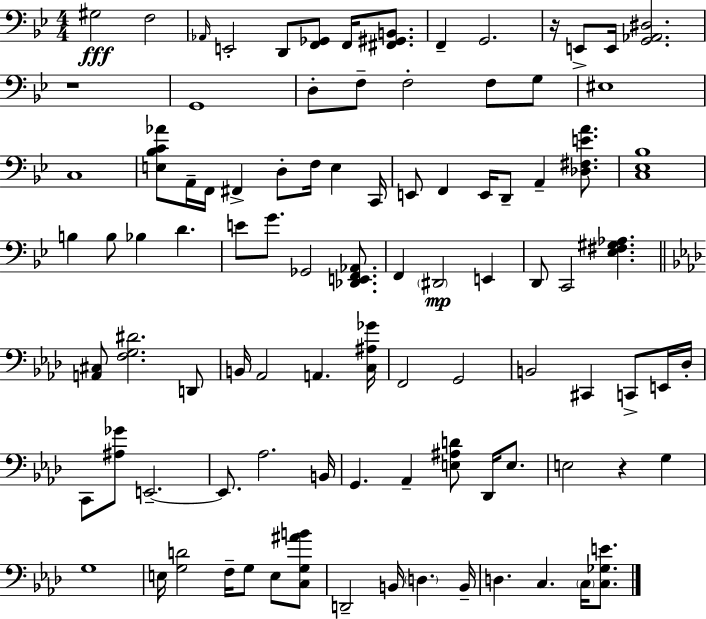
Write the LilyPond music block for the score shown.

{
  \clef bass
  \numericTimeSignature
  \time 4/4
  \key bes \major
  gis2\fff f2 | \grace { aes,16 } e,2-. d,8 <f, ges,>8 f,16 <fis, gis, b,>8. | f,4-- g,2. | r16 e,8-> e,16 <g, aes, dis>2. | \break r1 | g,1 | d8-. f8-- f2-. f8 g8 | eis1 | \break c1 | <e bes c' aes'>8 a,16-- f,16 fis,4-> d8-. f16 e4 c,16 | e,8 f,4 e,16 d,8-- a,4-- <des fis e' a'>8. | <c ees bes>1 | \break b4 b8 bes4 d'4. | e'8 g'8. ges,2 <des, e, f, aes,>8. | f,4 \parenthesize dis,2\mp e,4 | d,8 c,2 <ees fis gis aes>4. | \break \bar "||" \break \key aes \major <a, cis>8 <f g dis'>2. d,8 | b,16 aes,2 a,4. <c ais ges'>16 | f,2 g,2 | b,2 cis,4 c,8-> e,16 des16-. | \break c,8 <ais ges'>8 e,2.--~ | e,8. aes2. b,16 | g,4. aes,4-- <e ais d'>8 des,16 e8. | e2 r4 g4 | \break g1 | e16 <g d'>2 f16-- g8 e8 <c g ais' b'>8 | d,2-- b,16 \parenthesize d4. b,16-- | d4. c4. \parenthesize c16 <c ges e'>8. | \break \bar "|."
}